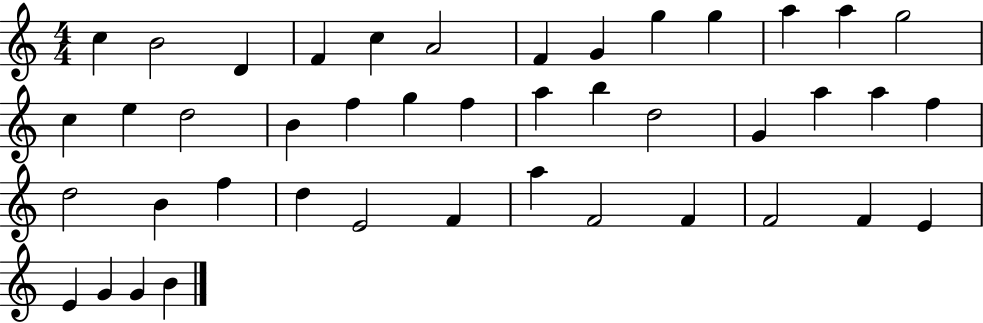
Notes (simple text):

C5/q B4/h D4/q F4/q C5/q A4/h F4/q G4/q G5/q G5/q A5/q A5/q G5/h C5/q E5/q D5/h B4/q F5/q G5/q F5/q A5/q B5/q D5/h G4/q A5/q A5/q F5/q D5/h B4/q F5/q D5/q E4/h F4/q A5/q F4/h F4/q F4/h F4/q E4/q E4/q G4/q G4/q B4/q